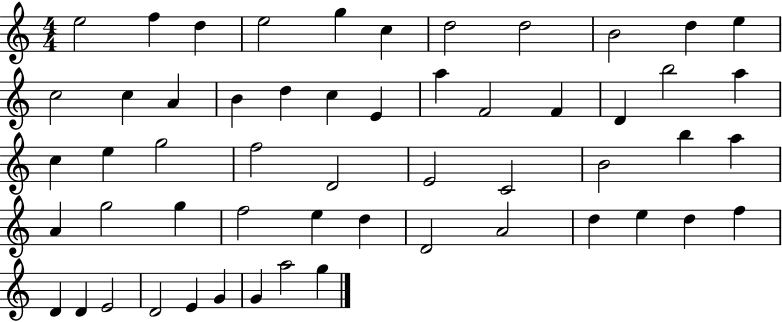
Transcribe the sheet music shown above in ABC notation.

X:1
T:
M:4/4
L:1/8
K:C
e4 f2 d2 | e4 g2 c2 | d4 d4 | B4 d2 e2 |
c4 c2 A2 | B2 d2 c2 E2 | a2 F4 F2 | D2 b4 a2 |
c2 e2 g4 | f4 D4 | E4 C4 | B4 b2 a2 |
A2 g4 g2 | f4 e2 d2 | D4 A4 | d2 e2 d2 f2 |
D2 D2 E4 | D4 E2 G2 | G2 a4 g2 |]